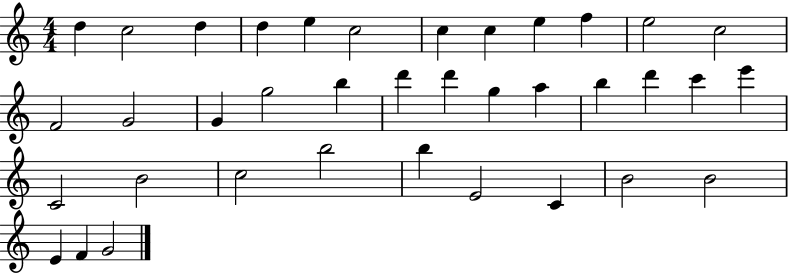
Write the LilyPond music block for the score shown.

{
  \clef treble
  \numericTimeSignature
  \time 4/4
  \key c \major
  d''4 c''2 d''4 | d''4 e''4 c''2 | c''4 c''4 e''4 f''4 | e''2 c''2 | \break f'2 g'2 | g'4 g''2 b''4 | d'''4 d'''4 g''4 a''4 | b''4 d'''4 c'''4 e'''4 | \break c'2 b'2 | c''2 b''2 | b''4 e'2 c'4 | b'2 b'2 | \break e'4 f'4 g'2 | \bar "|."
}